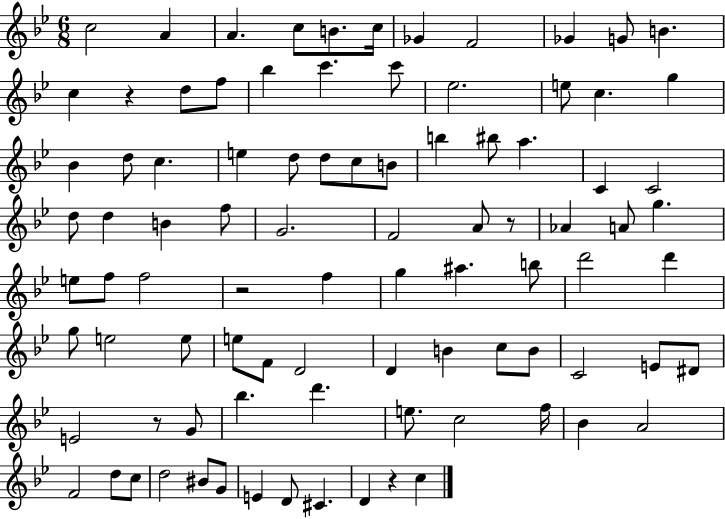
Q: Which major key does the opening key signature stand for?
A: Bb major